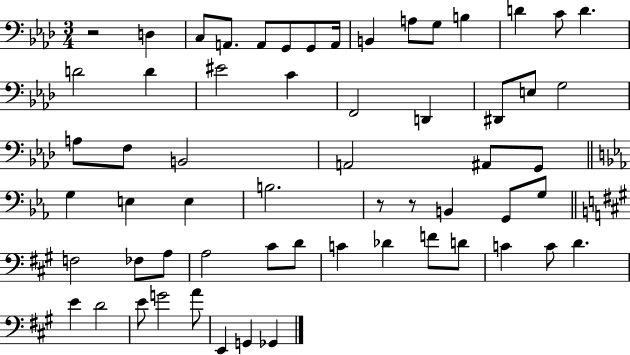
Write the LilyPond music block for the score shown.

{
  \clef bass
  \numericTimeSignature
  \time 3/4
  \key aes \major
  r2 d4 | c8 a,8. a,8 g,8 g,8 a,16 | b,4 a8 g8 b4 | d'4 c'8 d'4. | \break d'2 d'4 | eis'2 c'4 | f,2 d,4 | dis,8 e8 g2 | \break a8 f8 b,2 | a,2 ais,8 g,8 | \bar "||" \break \key ees \major g4 e4 e4 | b2. | r8 r8 b,4 g,8 g8 | \bar "||" \break \key a \major f2 fes8 a8 | a2 cis'8 d'8 | c'4 des'4 f'8 d'8 | c'4 c'8 d'4. | \break e'4 d'2 | e'8 g'2 a'8 | e,4 g,4 ges,4 | \bar "|."
}